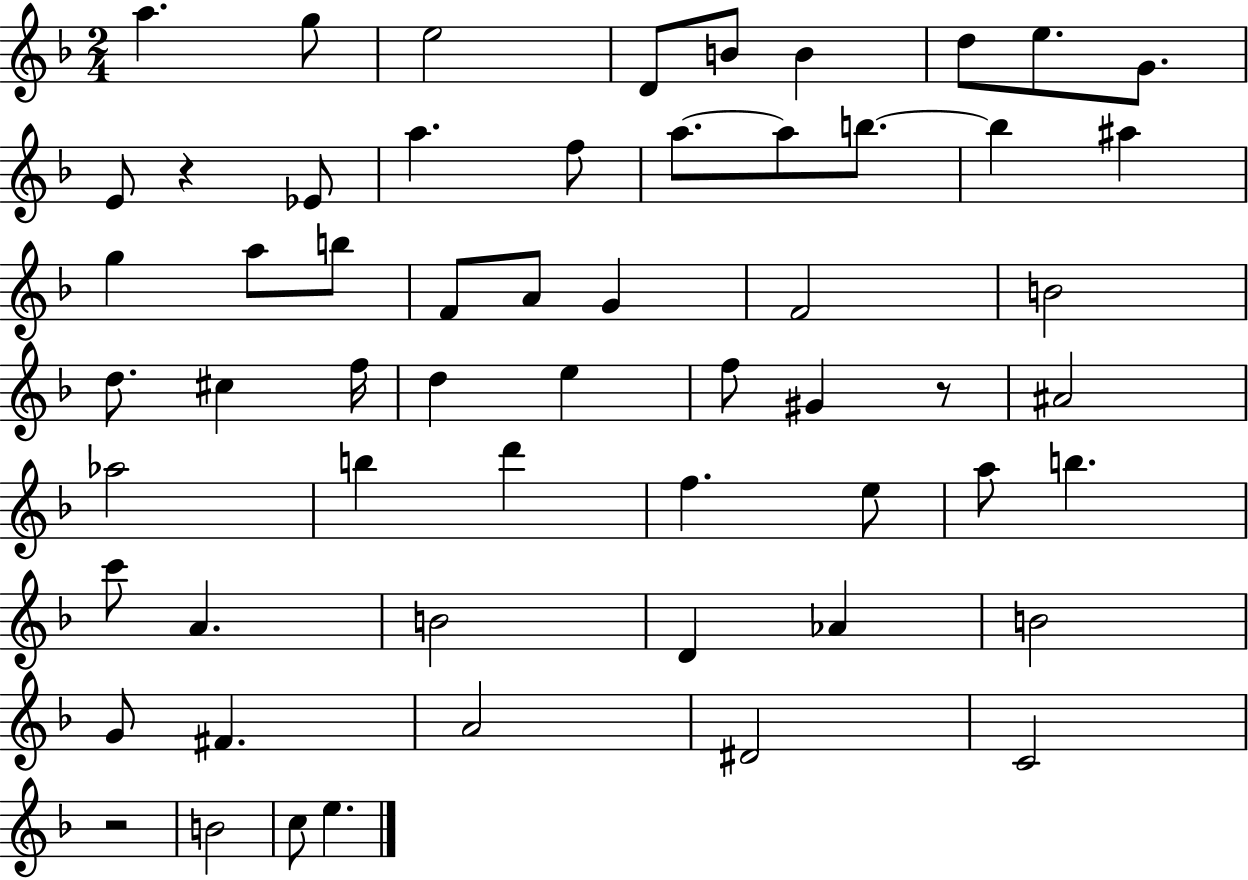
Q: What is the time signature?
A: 2/4